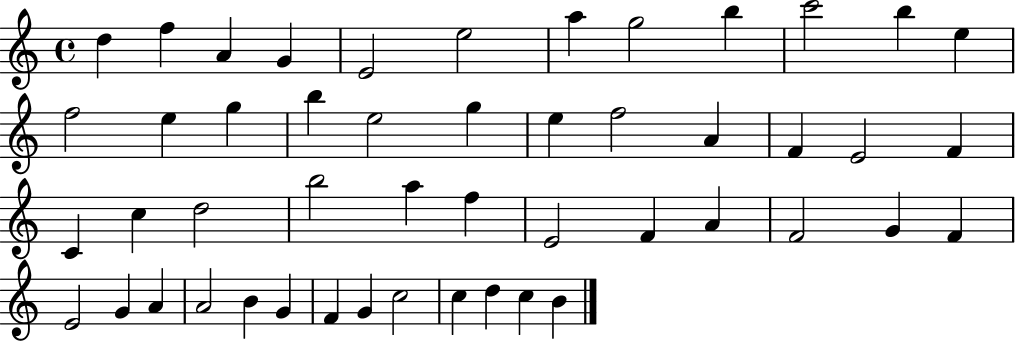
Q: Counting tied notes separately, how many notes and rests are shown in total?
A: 49